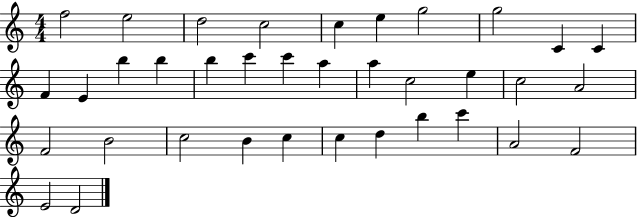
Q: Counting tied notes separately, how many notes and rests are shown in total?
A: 36